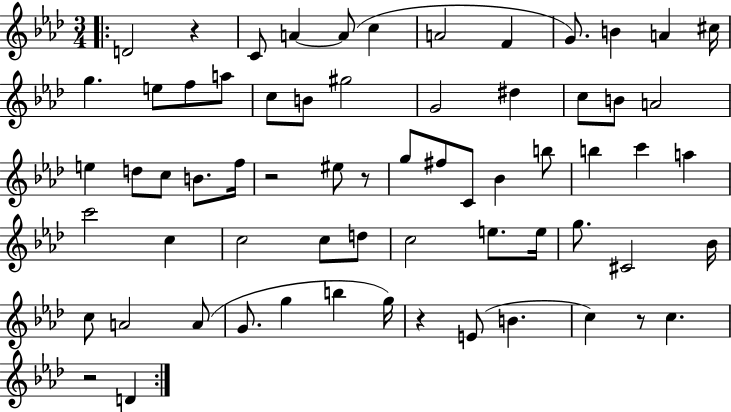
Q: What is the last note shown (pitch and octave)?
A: D4